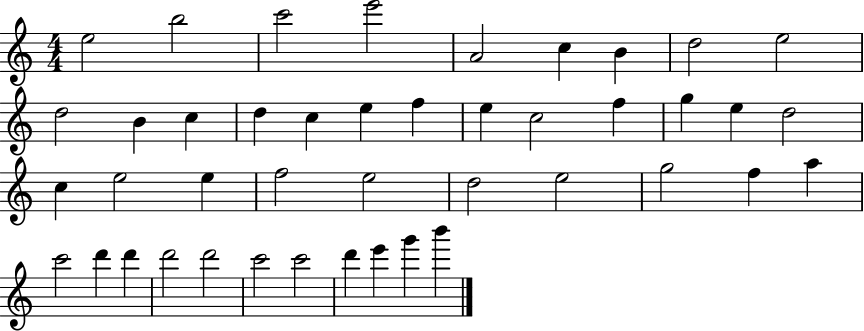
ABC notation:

X:1
T:
M:4/4
L:1/8
K:C
e4 b4 | c'4 e'4 | A4 c2 B2 | d4 e4 |
d4 B2 c2 | d2 c2 e2 f2 | e2 c4 f2 | g2 e2 d4 |
c2 e4 e2 | f4 e4 | d4 e4 | g4 f2 a2 |
c'4 d'2 d'2 | d'4 d'4 | c'4 c'4 | d'2 e'2 g'2 b'2 |]